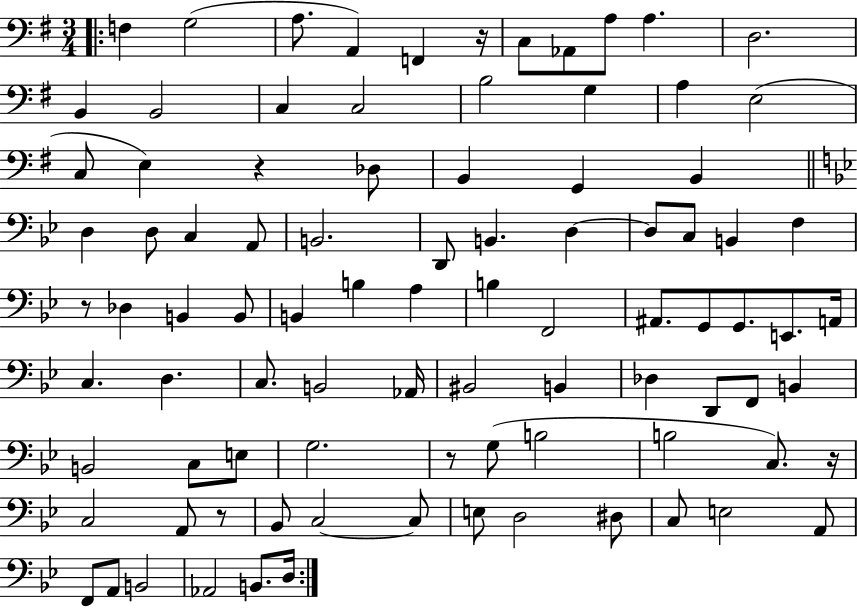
{
  \clef bass
  \numericTimeSignature
  \time 3/4
  \key g \major
  \repeat volta 2 { \bar ".|:" f4 g2( | a8. a,4) f,4 r16 | c8 aes,8 a8 a4. | d2. | \break b,4 b,2 | c4 c2 | b2 g4 | a4 e2( | \break c8 e4) r4 des8 | b,4 g,4 b,4 | \bar "||" \break \key bes \major d4 d8 c4 a,8 | b,2. | d,8 b,4. d4~ | d8 c8 b,4 f4 | \break r8 des4 b,4 b,8 | b,4 b4 a4 | b4 f,2 | ais,8. g,8 g,8. e,8. a,16 | \break c4. d4. | c8. b,2 aes,16 | bis,2 b,4 | des4 d,8 f,8 b,4 | \break b,2 c8 e8 | g2. | r8 g8( b2 | b2 c8.) r16 | \break c2 a,8 r8 | bes,8 c2~ c8 | e8 d2 dis8 | c8 e2 a,8 | \break f,8 a,8 b,2 | aes,2 b,8. d16 | }
}